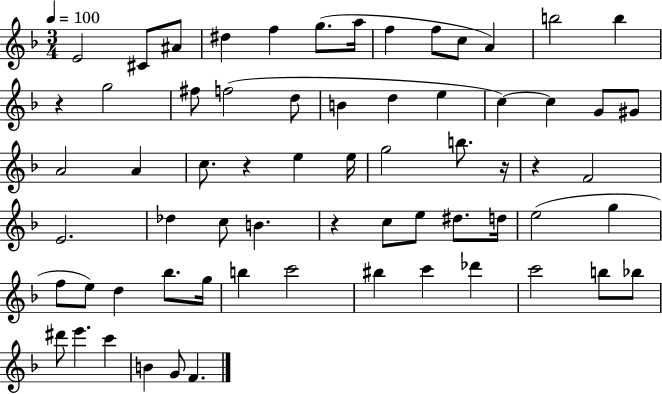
{
  \clef treble
  \numericTimeSignature
  \time 3/4
  \key f \major
  \tempo 4 = 100
  e'2 cis'8 ais'8 | dis''4 f''4 g''8.( a''16 | f''4 f''8 c''8 a'4) | b''2 b''4 | \break r4 g''2 | fis''8 f''2( d''8 | b'4 d''4 e''4 | c''4~) c''4 g'8 gis'8 | \break a'2 a'4 | c''8. r4 e''4 e''16 | g''2 b''8. r16 | r4 f'2 | \break e'2. | des''4 c''8 b'4. | r4 c''8 e''8 dis''8. d''16 | e''2( g''4 | \break f''8 e''8) d''4 bes''8. g''16 | b''4 c'''2 | bis''4 c'''4 des'''4 | c'''2 b''8 bes''8 | \break dis'''8 e'''4. c'''4 | b'4 g'8 f'4. | \bar "|."
}